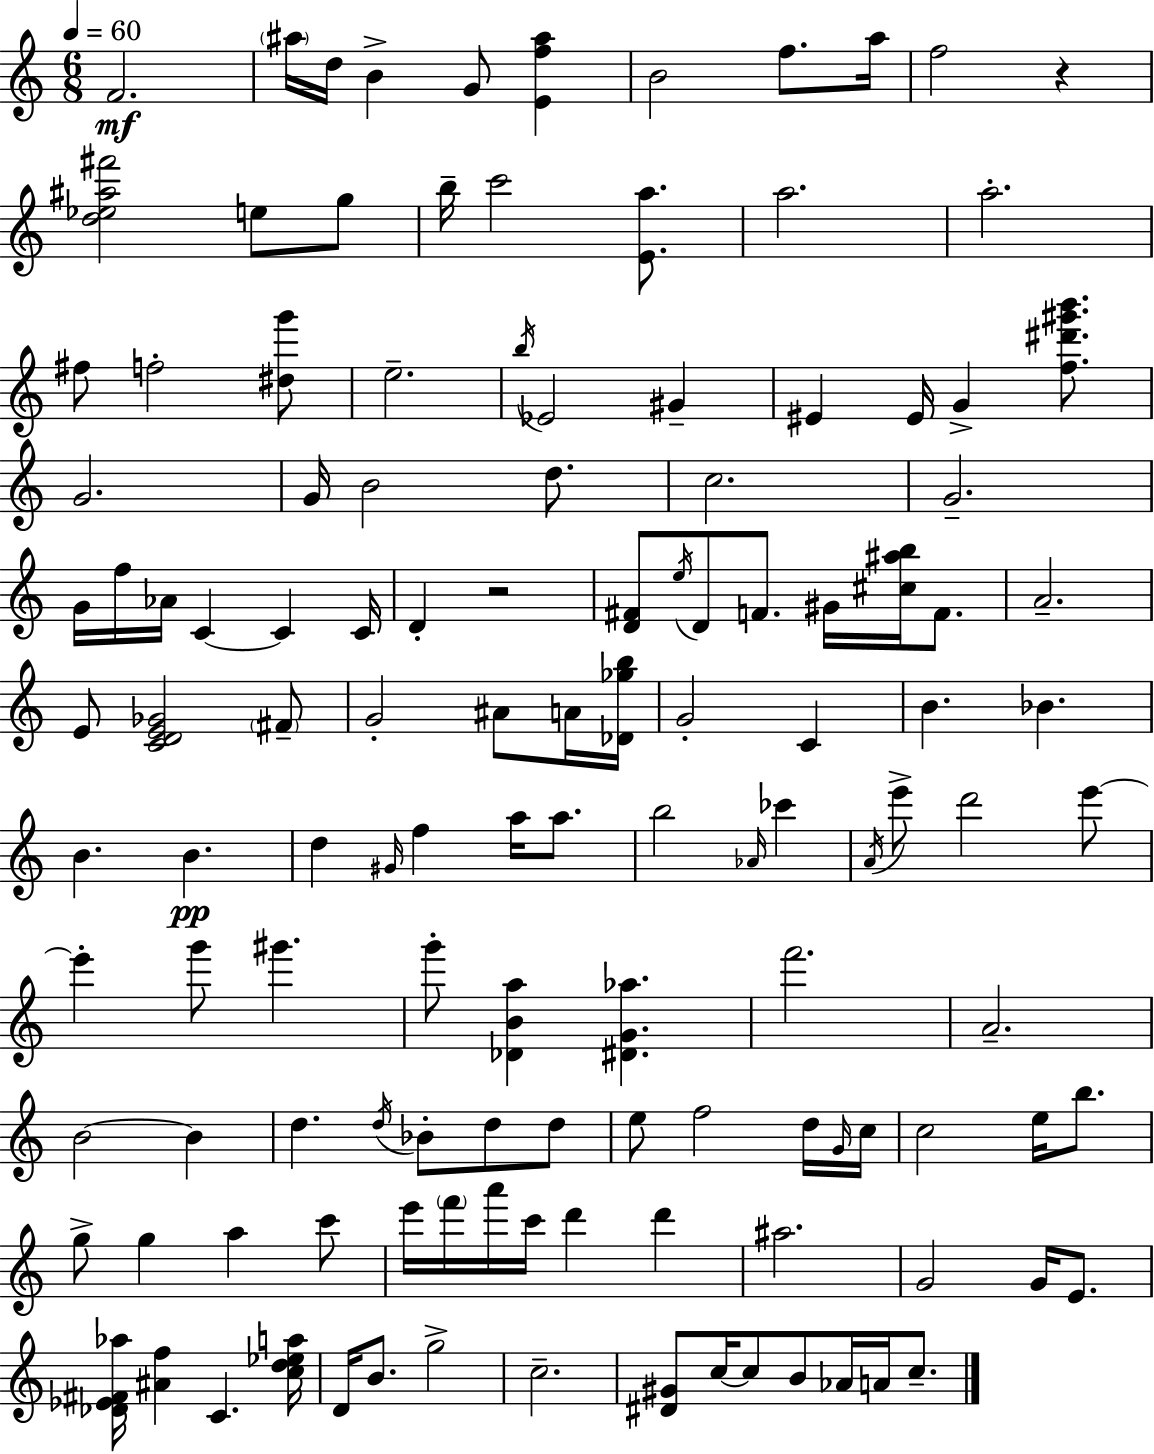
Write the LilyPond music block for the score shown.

{
  \clef treble
  \numericTimeSignature
  \time 6/8
  \key c \major
  \tempo 4 = 60
  f'2.\mf | \parenthesize ais''16 d''16 b'4-> g'8 <e' f'' ais''>4 | b'2 f''8. a''16 | f''2 r4 | \break <d'' ees'' ais'' fis'''>2 e''8 g''8 | b''16-- c'''2 <e' a''>8. | a''2. | a''2.-. | \break fis''8 f''2-. <dis'' g'''>8 | e''2.-- | \acciaccatura { b''16 } ees'2 gis'4-- | eis'4 eis'16 g'4-> <f'' dis''' gis''' b'''>8. | \break g'2. | g'16 b'2 d''8. | c''2. | g'2.-- | \break g'16 f''16 aes'16 c'4~ c'4 c'16 | d'4-. r2 | <d' fis'>8 \acciaccatura { e''16 } d'8 f'8. gis'16 <cis'' ais'' b''>16 f'8. | a'2.-- | \break e'8 <c' d' e' ges'>2 \parenthesize fis'8-- | g'2-. ais'8 a'16 <des' ges'' b''>16 | g'2-. c'4 | b'4. bes'4. | \break b'4. b'4.\pp | d''4 \grace { gis'16 } f''4 a''16 a''8. | b''2 \grace { aes'16 } ces'''4 | \acciaccatura { a'16 } e'''8-> d'''2 e'''8~ | \break e'''4-. g'''8 gis'''4. | g'''8-. <des' b' a''>4 <dis' g' aes''>4. | f'''2. | a'2.-- | \break b'2~ b'4 | d''4. \acciaccatura { d''16 } bes'8-. d''8 d''8 | e''8 f''2 d''16 \grace { g'16 } c''16 | c''2 e''16 b''8. | \break g''8-> g''4 a''4 c'''8 | e'''16 \parenthesize f'''16 a'''16 c'''16 d'''4 d'''4 | ais''2. | g'2 g'16 e'8. | \break <des' ees' fis' aes''>16 <ais' f''>4 c'4. <c'' d'' ees'' a''>16 | d'16 b'8. g''2-> | c''2.-- | <dis' gis'>8 c''16~ c''8 b'8 aes'16 a'16 c''8.-- | \break \bar "|."
}